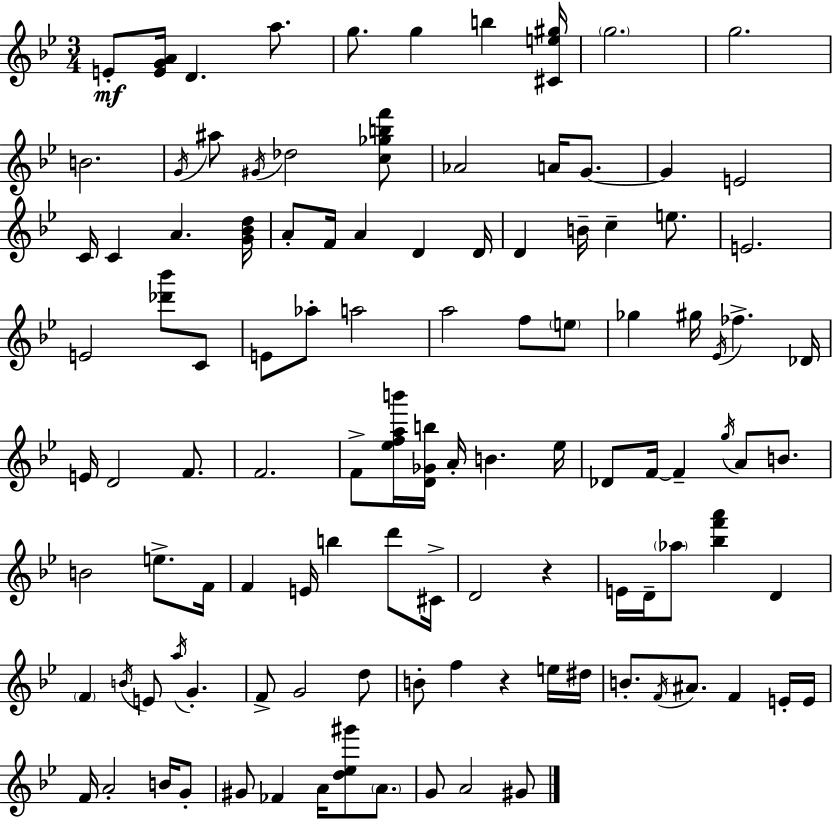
E4/e [E4,G4,A4]/s D4/q. A5/e. G5/e. G5/q B5/q [C#4,E5,G#5]/s G5/h. G5/h. B4/h. {G4/s} A#5/e {G#4/s} Db5/h [C5,Gb5,B5,F6]/e Ab4/h A4/s G4/e. G4/q E4/h C4/s C4/q A4/q. [G4,Bb4,D5]/s A4/e F4/s A4/q D4/q D4/s D4/q B4/s C5/q E5/e. E4/h. E4/h [Db6,Bb6]/e C4/e E4/e Ab5/e A5/h A5/h F5/e E5/e Gb5/q G#5/s {Eb4/s} Fb5/q. Db4/s E4/s D4/h F4/e. F4/h. F4/e [Eb5,F5,A5,B6]/s [D4,Gb4,B5]/s A4/s B4/q. Eb5/s Db4/e F4/s F4/q {G5/s} A4/e B4/e. B4/h E5/e. F4/s F4/q E4/s B5/q D6/e C#4/s D4/h R/q E4/s D4/s Ab5/e [Bb5,F6,A6]/q D4/q F4/q {B4/s} E4/e {A5/s} G4/q. F4/e G4/h D5/e B4/e F5/q R/q E5/s D#5/s B4/e. {F4/s} A#4/e. F4/q E4/s E4/s F4/s A4/h B4/s G4/e G#4/e Fb4/q A4/s [D5,Eb5,G#6]/e A4/e. G4/e A4/h G#4/e